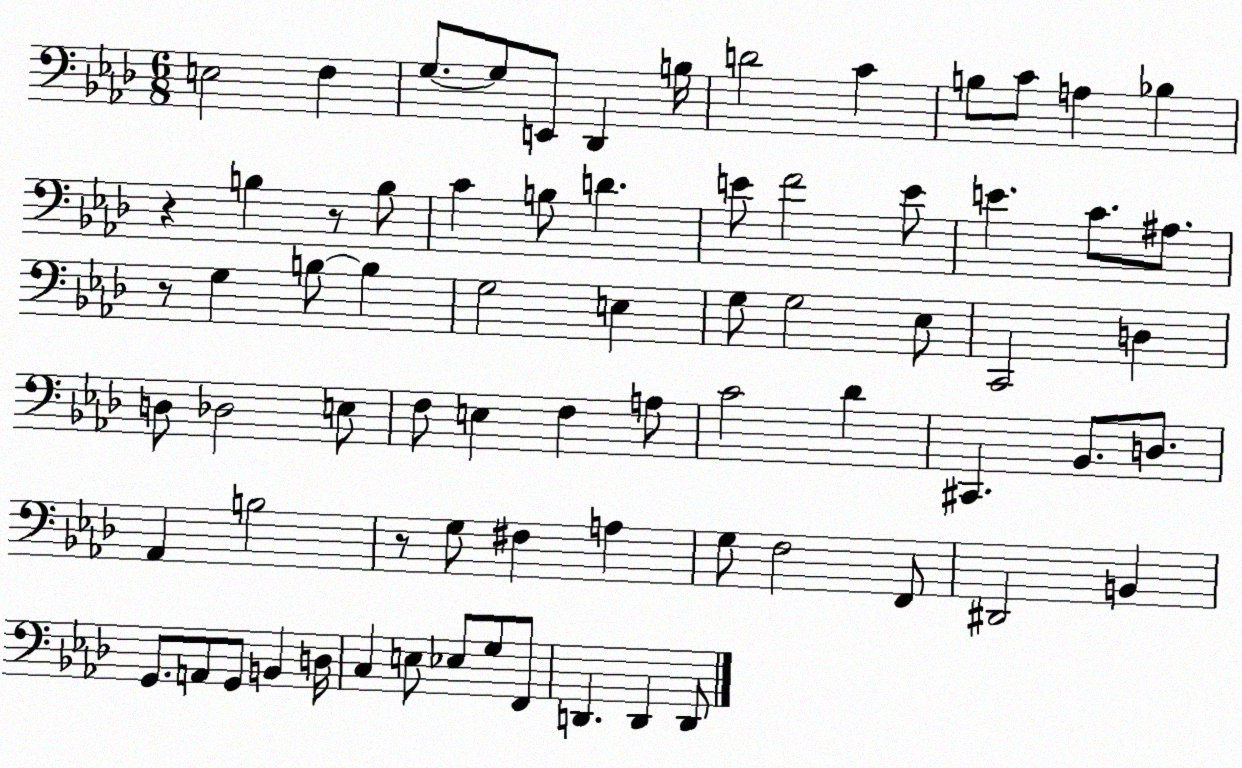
X:1
T:
M:6/8
L:1/8
K:Ab clef=bass
=E,4 F,2 | G,3/2- G, =E,, D,,2 =B,/2 | =D4 C2 | =B, C =A,2 _B,2 |
z2 =B,2 z =B, | C2 =B, =D3 | =E F4 =E | =E3 C3/2 ^A,3/2 |
z G,2 =B,- =B,2 | G,4 =E,2 | G, G,4 E, | C,,4 =D,2 |
=D, _D,4 =E, | F, =E,2 F,2 =A, | C4 D2 | ^C,,3 B,,3/2 =D,3/2 |
A,,2 =B,4 | z G, ^F,2 =A,2 | G, F,4 F,, | ^D,,4 =B,,2 |
G,,3/2 =A,, G,, =B,,2 =D,/2 | C,2 =E, _E, G, F,, | =D,,3 =D,,2 =D,, |]